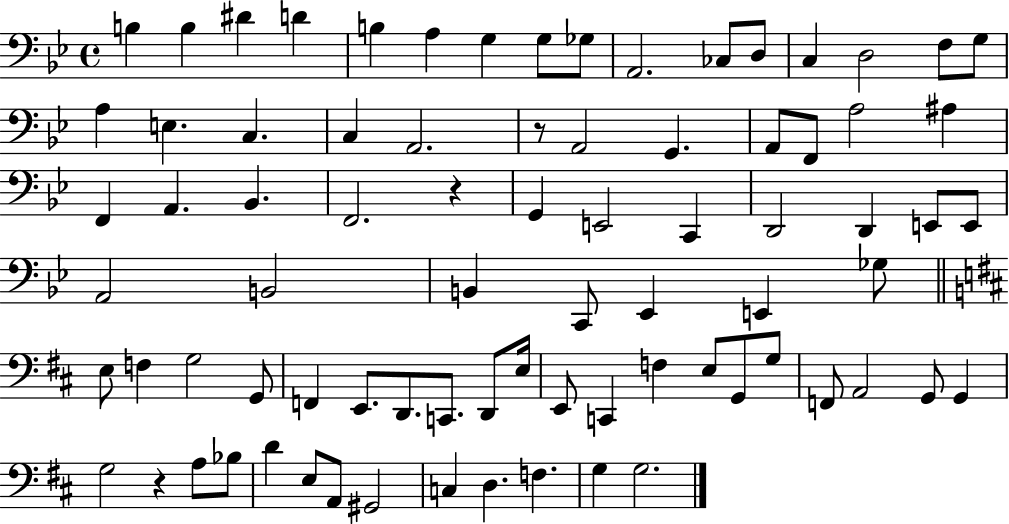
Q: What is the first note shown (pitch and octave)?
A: B3